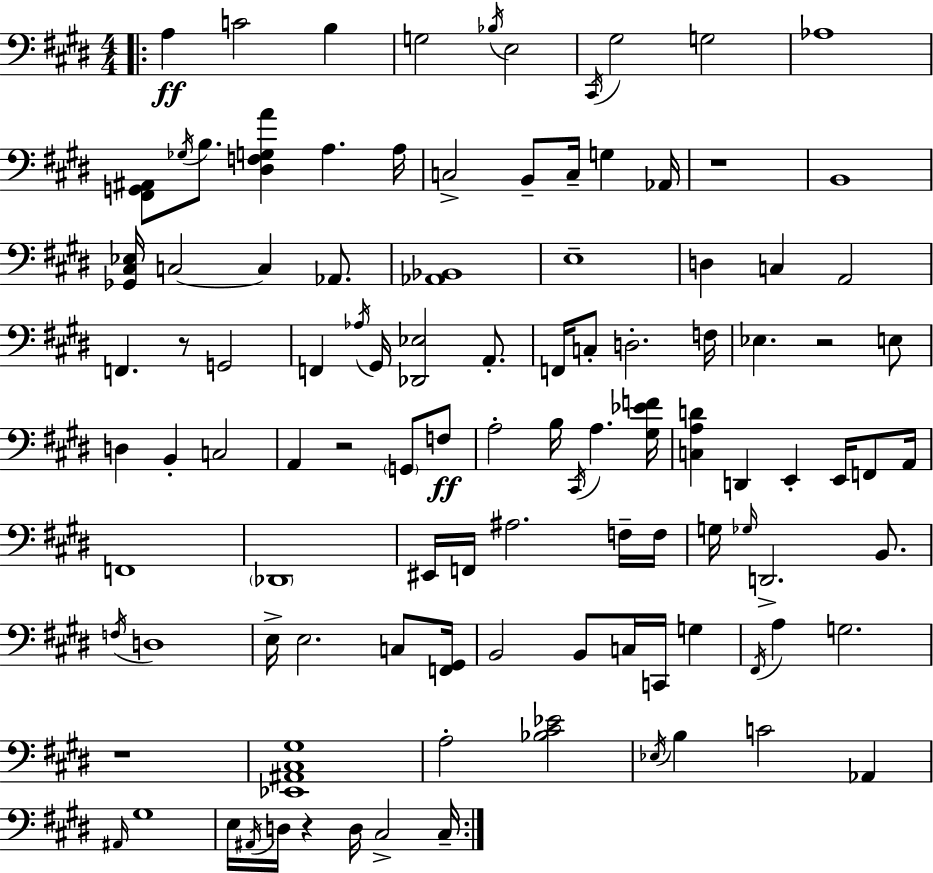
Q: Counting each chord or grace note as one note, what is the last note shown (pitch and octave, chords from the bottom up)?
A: C#3